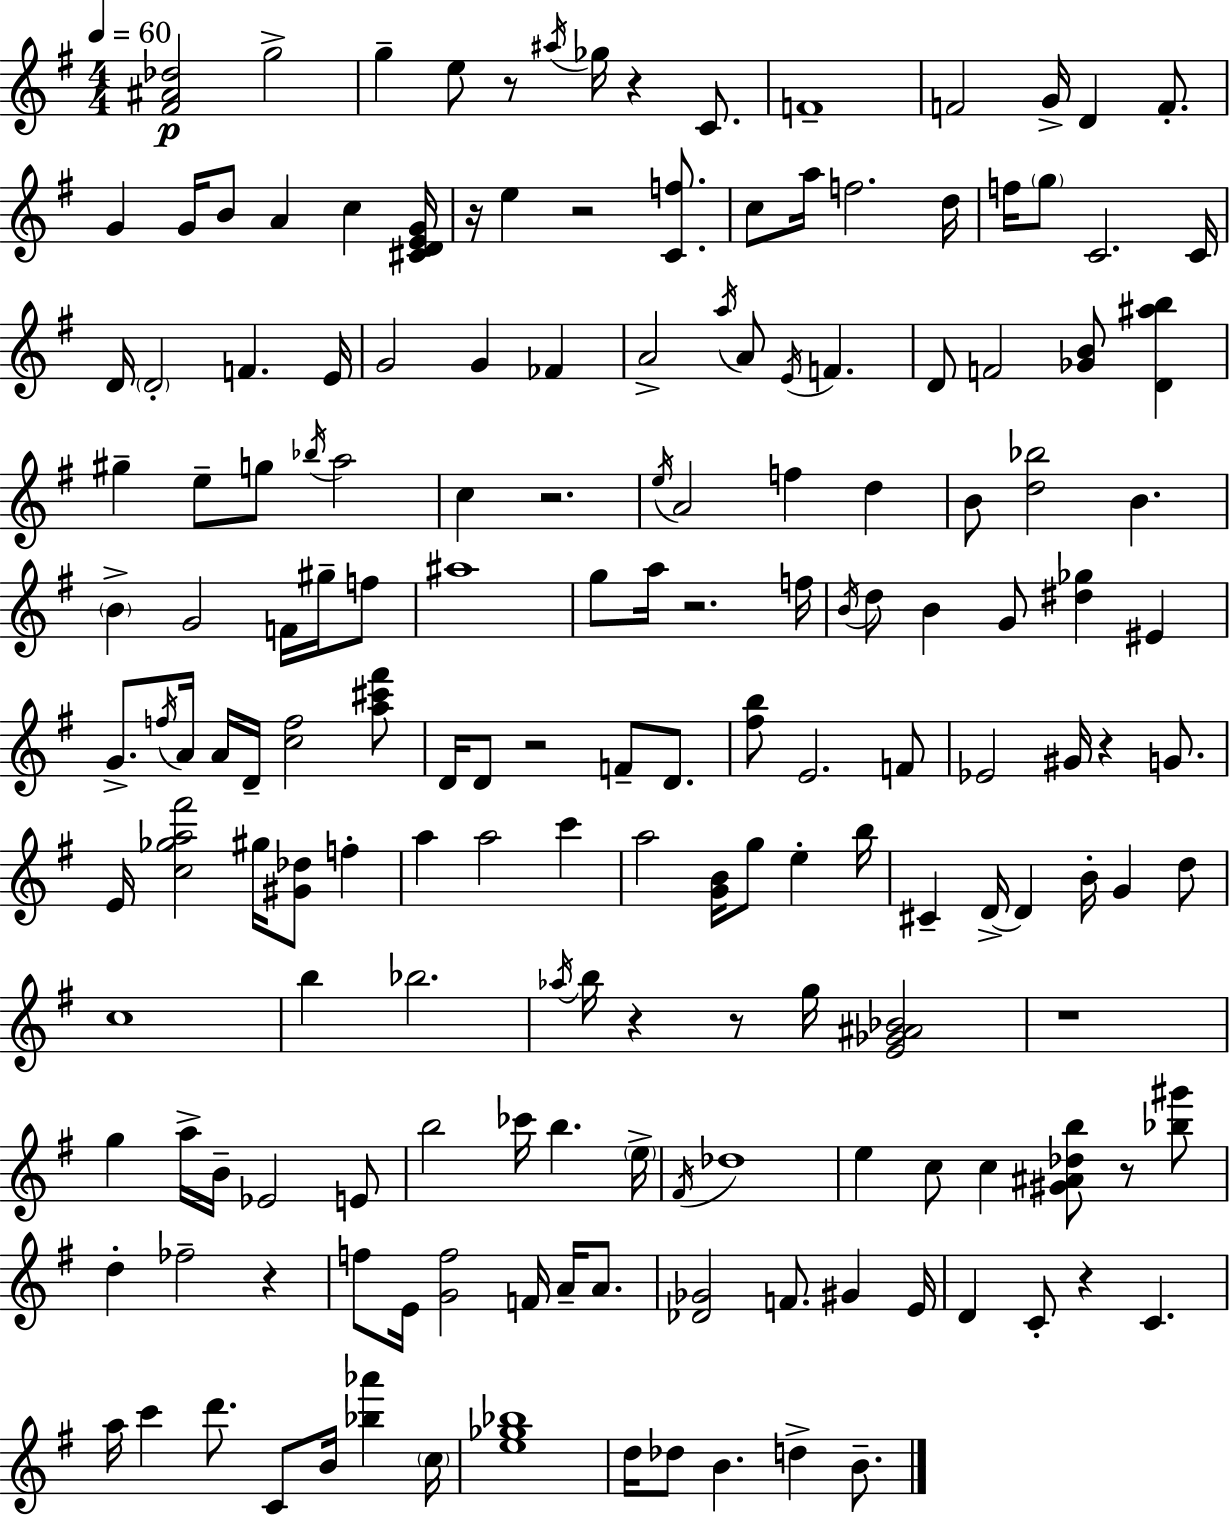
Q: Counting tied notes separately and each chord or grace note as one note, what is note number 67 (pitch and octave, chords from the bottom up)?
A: B4